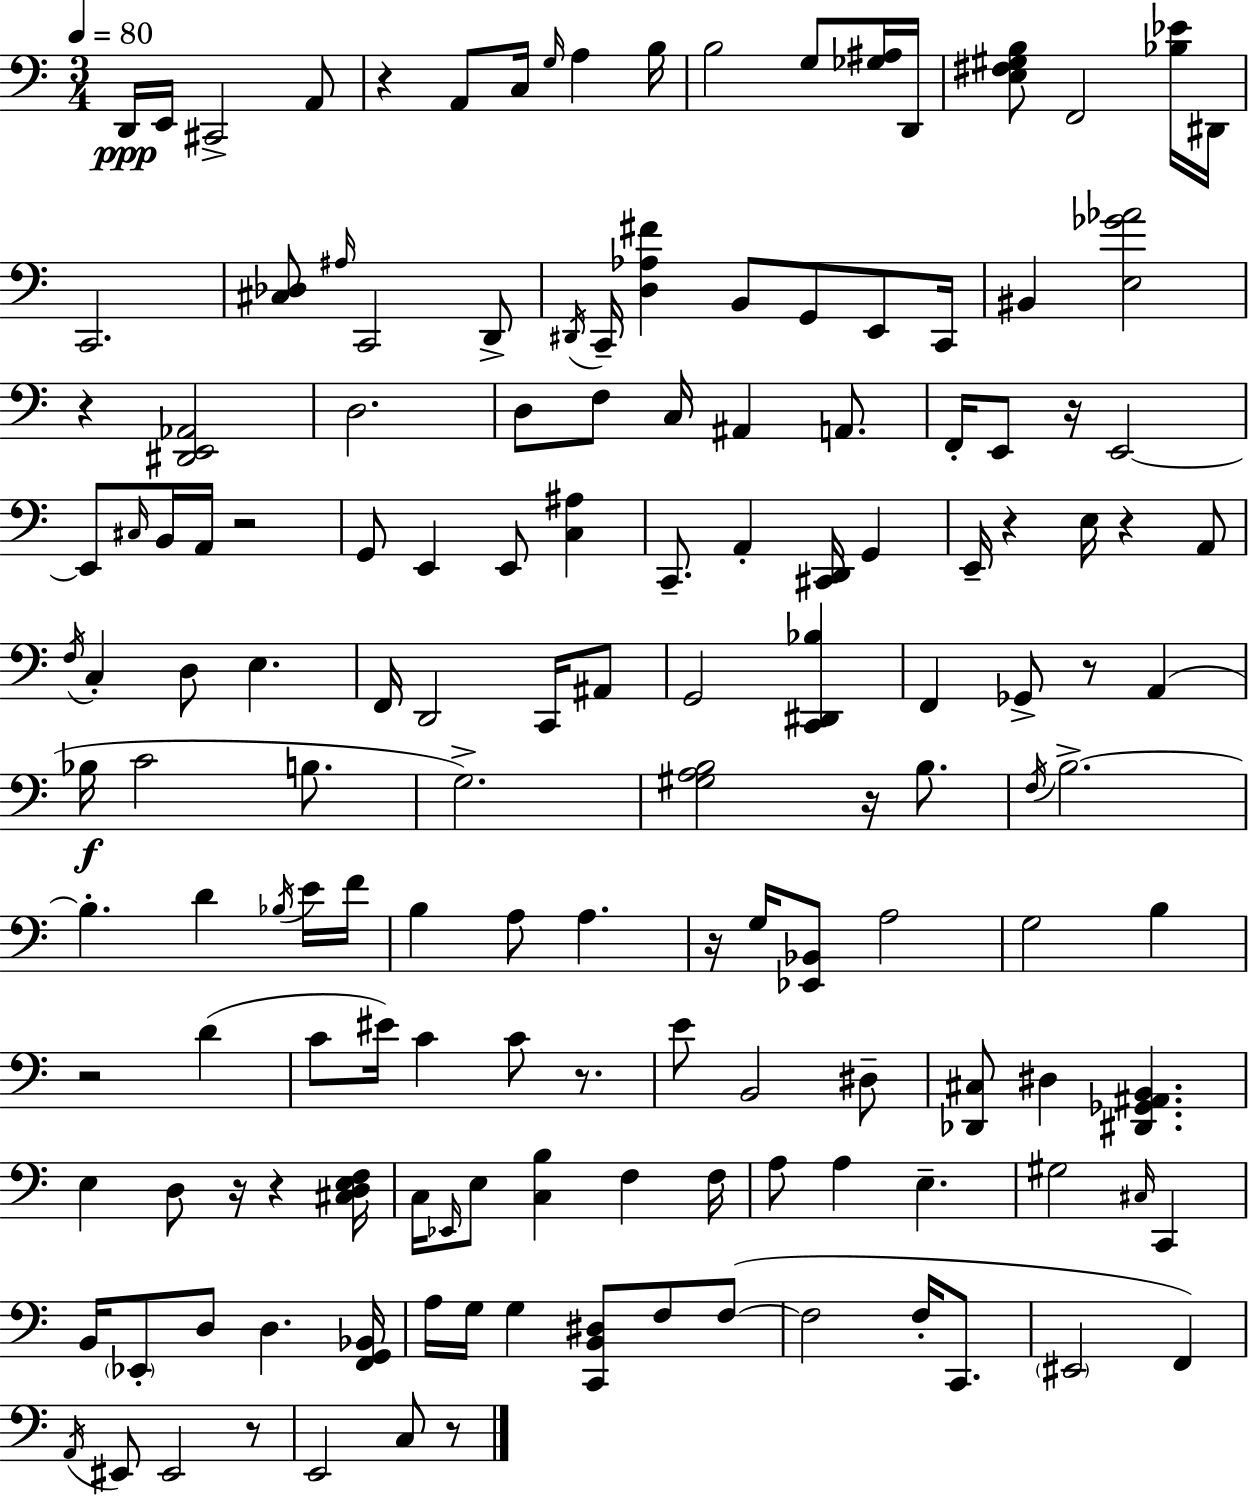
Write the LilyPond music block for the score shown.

{
  \clef bass
  \numericTimeSignature
  \time 3/4
  \key c \major
  \tempo 4 = 80
  d,16\ppp e,16 cis,2-> a,8 | r4 a,8 c16 \grace { g16 } a4 b16 | b2 g8 <ges ais>16 d,16 | <e fis gis b>8 f,2 <bes ees'>16 dis,16 | \break c,2. | <cis des>8 \grace { ais16 } c,2 d,8-> | \acciaccatura { dis,16 } c,16-- <d aes fis'>4 b,8 g,8 e,8 c,16 | bis,4 <e ges' aes'>2 | \break r4 <dis, e, aes,>2 | d2. | d8 f8 c16 ais,4 a,8. | f,16-. e,8 r16 e,2~ | \break e,8 \grace { cis16 } b,16 a,16 r2 | g,8 e,4 e,8 <c ais>4 | c,8.-- a,4-. <cis, d,>16 g,4 | e,16-- r4 e16 r4 a,8 | \break \acciaccatura { f16 } c4-. d8 e4. | f,16 d,2 c,16 ais,8 | g,2 <c, dis, bes>4 | f,4 ges,8-> r8 a,4( | \break bes16\f c'2 b8. | g2.->) | <gis a b>2 r16 b8. | \acciaccatura { f16 } b2.->~ | \break b4.-. d'4 \acciaccatura { bes16 } e'16 f'16 | b4 a8 a4. | r16 g16 <ees, bes,>8 a2 | g2 b4 | \break r2 d'4( | c'8 eis'16) c'4 c'8 r8. | e'8 b,2 dis8-- | <des, cis>8 dis4 <dis, ges, ais, b,>4. | \break e4 d8 r16 r4 <cis d e f>16 | c16 \grace { ees,16 } e8 <c b>4 f4 f16 | a8 a4 e4.-- | gis2 \grace { cis16 } c,4 | \break b,16 \parenthesize ees,8-. d8 d4. <f, g, bes,>16 | a16 g16 g4 <c, b, dis>8 f8 f8~( | f2 f16-. c,8. | \parenthesize eis,2 f,4) | \break \acciaccatura { a,16 } eis,8 eis,2 r8 | e,2 c8 r8 | \bar "|."
}